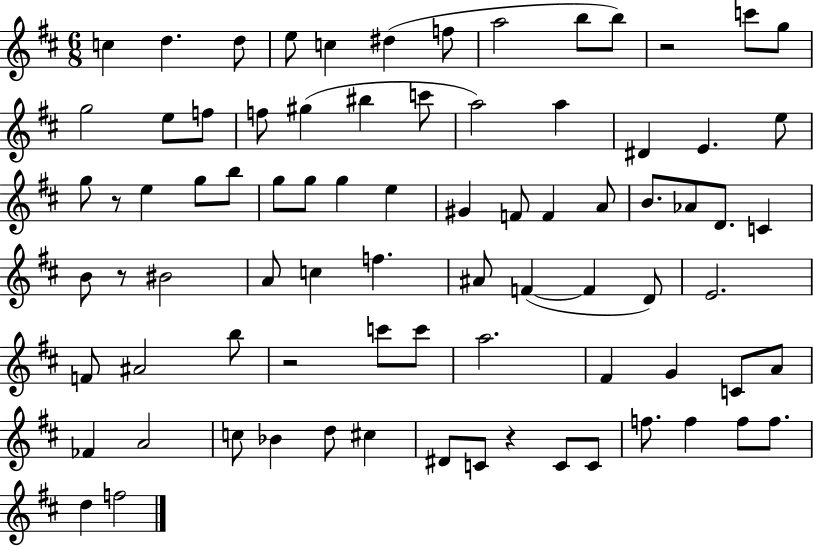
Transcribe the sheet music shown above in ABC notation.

X:1
T:
M:6/8
L:1/8
K:D
=c2 d3 d | e =c2 (^d2 =f | a4 b b) | z4 =c' g |
g4 e =f | =f (^g2 ^b2 =c' | a4) a2 | ^D2 E3 e |
g z e2 g b | g g g2 e2 | ^G2 =F =F2 A | B3/2 _A D3/2 =C2 |
B z ^B4 | A =c2 =f3 | ^A (=F2- =F2 D) | E6 |
=F ^A4 b | z4 =c' =c' | a6 | F2 G2 =C A |
_F2 A4 | =c _B2 d ^c2 | ^D =C z2 =C =C | =f3/2 =f2 =f =f3/2 |
d2 =f4 |]